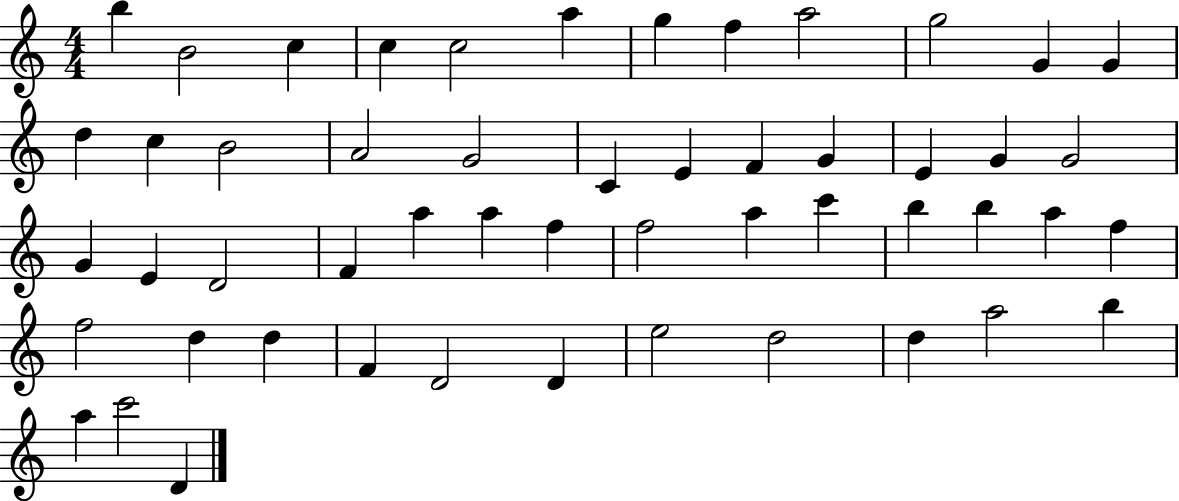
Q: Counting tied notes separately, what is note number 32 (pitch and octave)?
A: F5